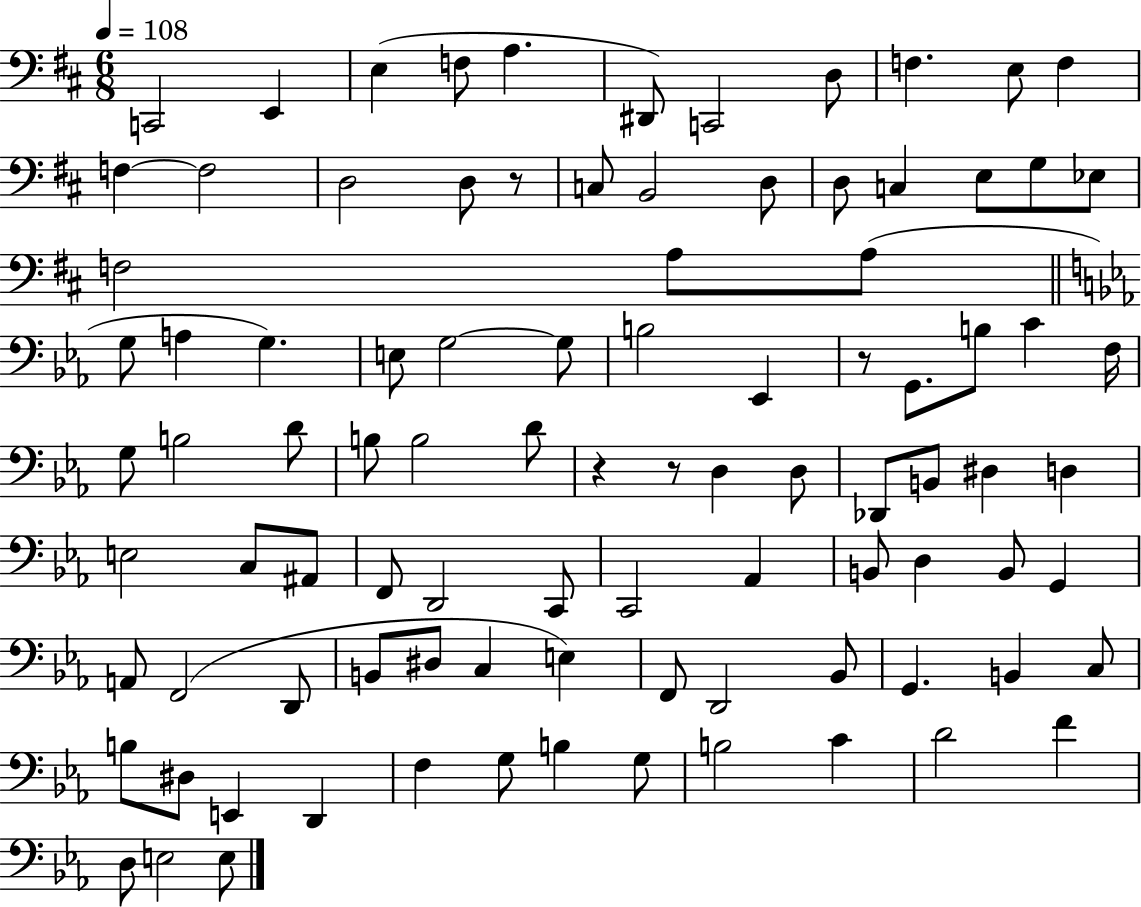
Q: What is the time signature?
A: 6/8